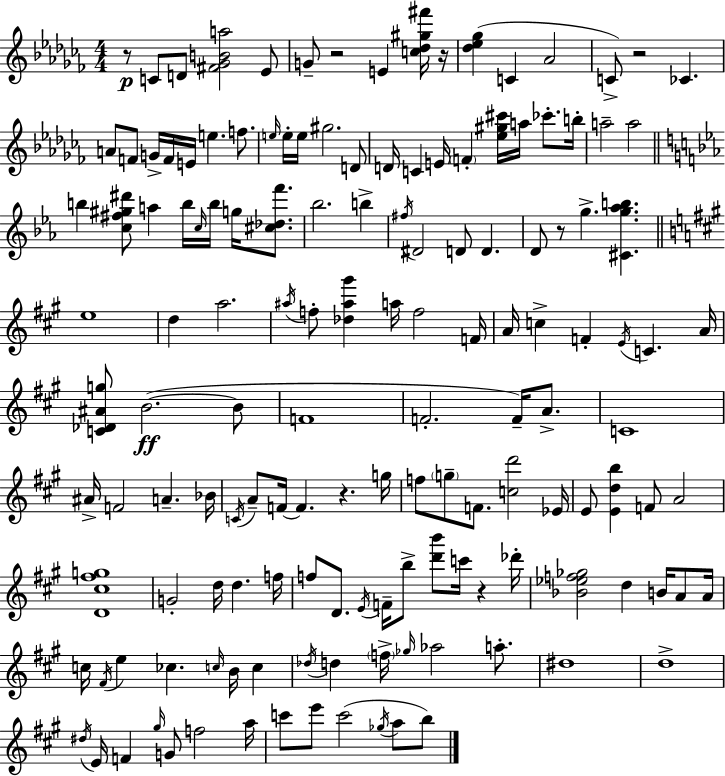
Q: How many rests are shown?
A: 7